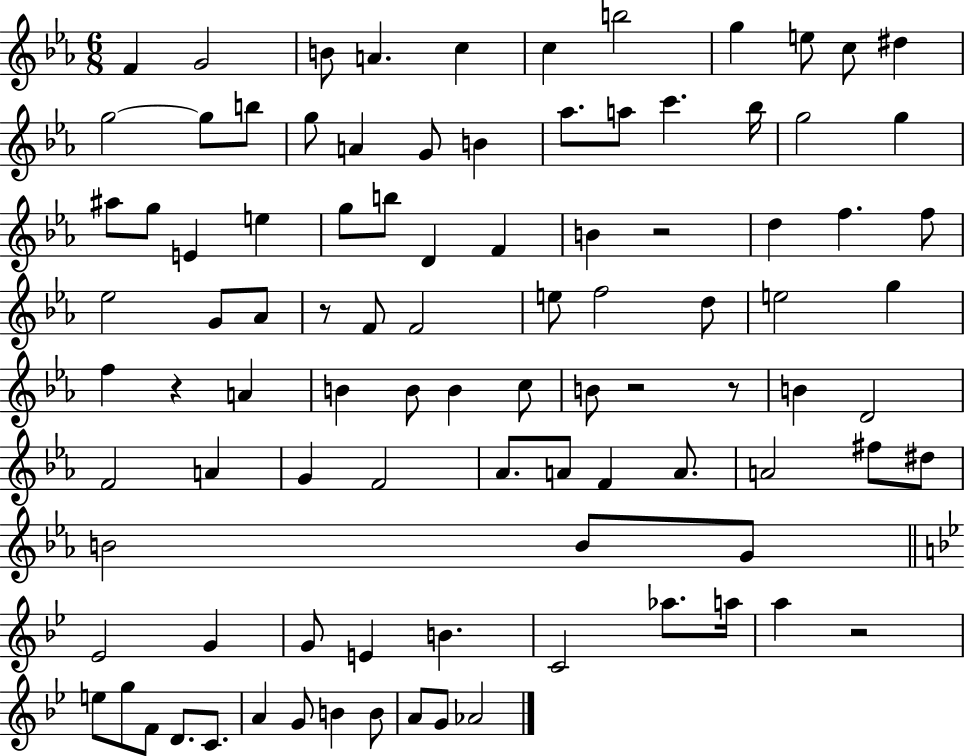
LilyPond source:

{
  \clef treble
  \numericTimeSignature
  \time 6/8
  \key ees \major
  f'4 g'2 | b'8 a'4. c''4 | c''4 b''2 | g''4 e''8 c''8 dis''4 | \break g''2~ g''8 b''8 | g''8 a'4 g'8 b'4 | aes''8. a''8 c'''4. bes''16 | g''2 g''4 | \break ais''8 g''8 e'4 e''4 | g''8 b''8 d'4 f'4 | b'4 r2 | d''4 f''4. f''8 | \break ees''2 g'8 aes'8 | r8 f'8 f'2 | e''8 f''2 d''8 | e''2 g''4 | \break f''4 r4 a'4 | b'4 b'8 b'4 c''8 | b'8 r2 r8 | b'4 d'2 | \break f'2 a'4 | g'4 f'2 | aes'8. a'8 f'4 a'8. | a'2 fis''8 dis''8 | \break b'2 b'8 g'8 | \bar "||" \break \key bes \major ees'2 g'4 | g'8 e'4 b'4. | c'2 aes''8. a''16 | a''4 r2 | \break e''8 g''8 f'8 d'8. c'8. | a'4 g'8 b'4 b'8 | a'8 g'8 aes'2 | \bar "|."
}